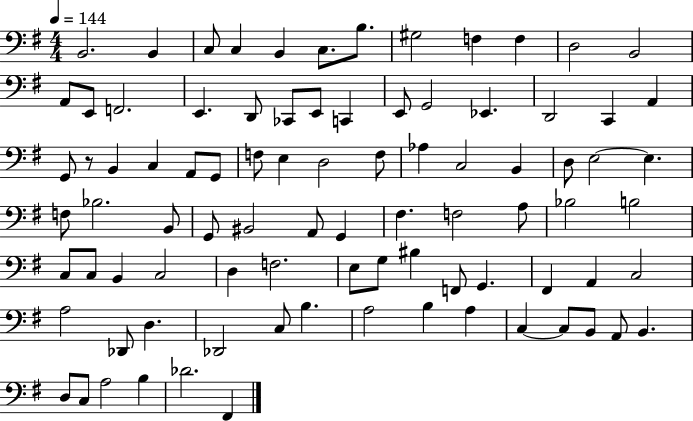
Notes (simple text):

B2/h. B2/q C3/e C3/q B2/q C3/e. B3/e. G#3/h F3/q F3/q D3/h B2/h A2/e E2/e F2/h. E2/q. D2/e Cb2/e E2/e C2/q E2/e G2/h Eb2/q. D2/h C2/q A2/q G2/e R/e B2/q C3/q A2/e G2/e F3/e E3/q D3/h F3/e Ab3/q C3/h B2/q D3/e E3/h E3/q. F3/e Bb3/h. B2/e G2/e B#2/h A2/e G2/q F#3/q. F3/h A3/e Bb3/h B3/h C3/e C3/e B2/q C3/h D3/q F3/h. E3/e G3/e B#3/q F2/e G2/q. F#2/q A2/q C3/h A3/h Db2/e D3/q. Db2/h C3/e B3/q. A3/h B3/q A3/q C3/q C3/e B2/e A2/e B2/q. D3/e C3/e A3/h B3/q Db4/h. F#2/q